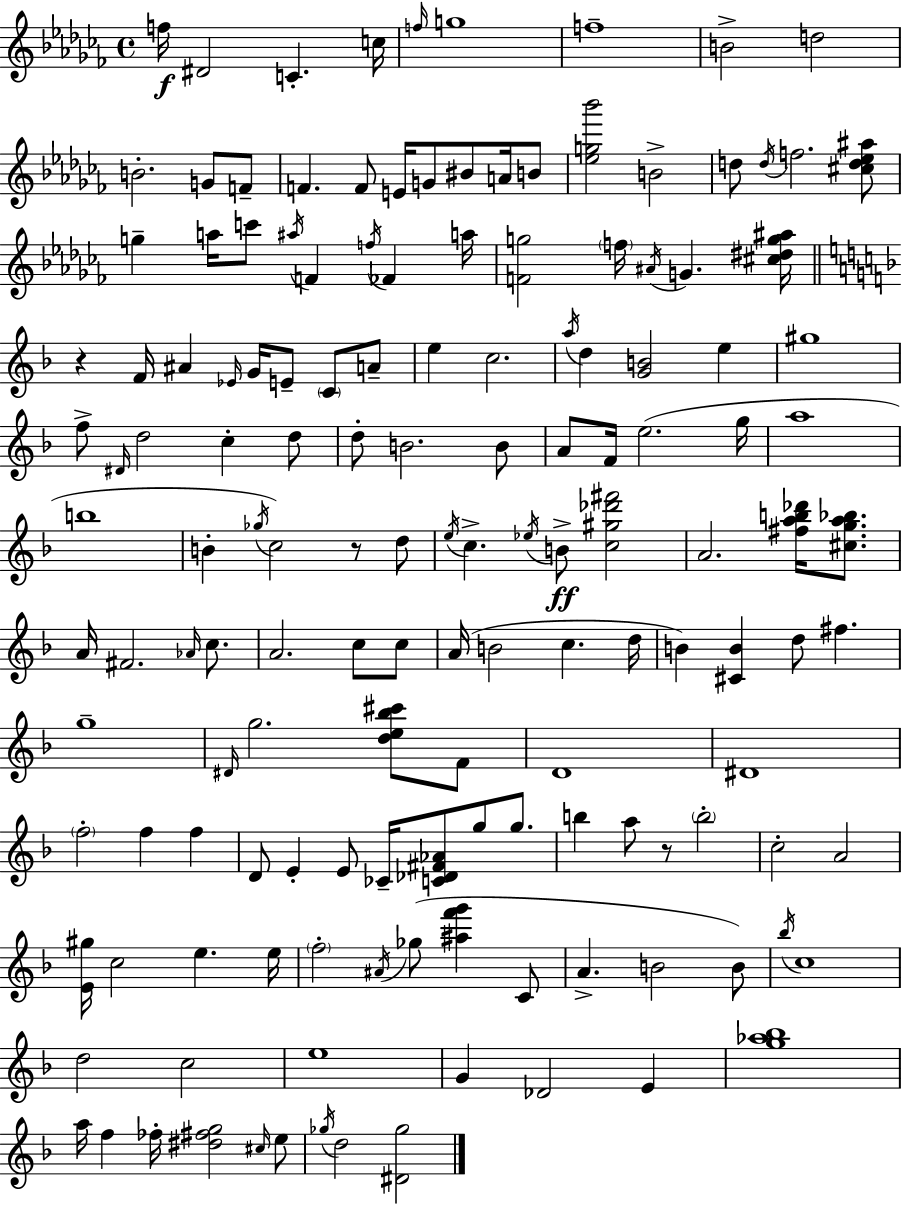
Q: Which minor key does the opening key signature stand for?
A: Ab minor